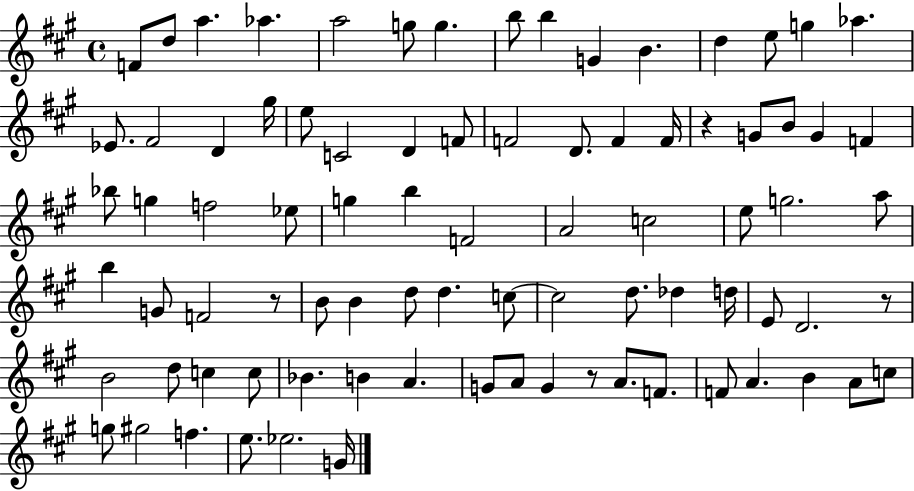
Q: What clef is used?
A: treble